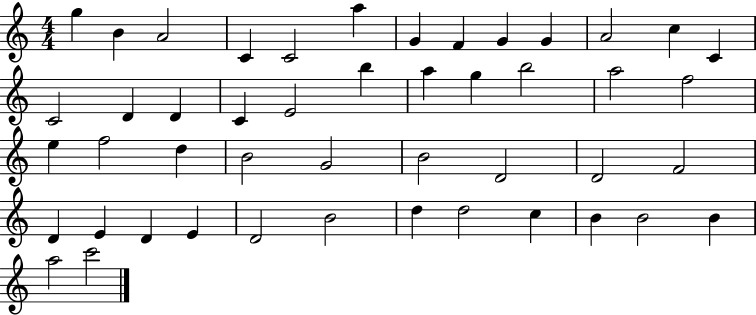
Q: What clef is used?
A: treble